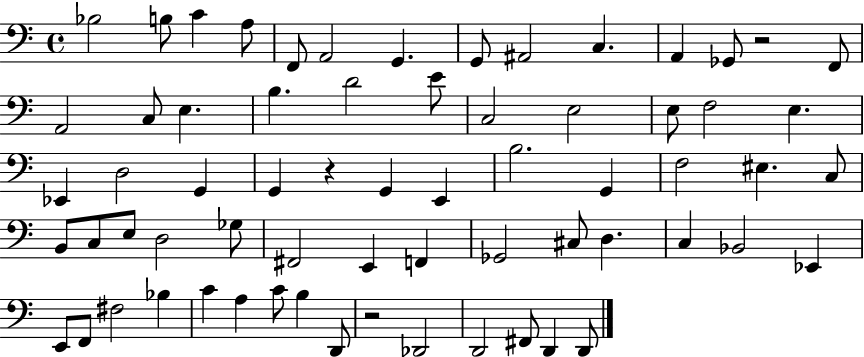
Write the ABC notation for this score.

X:1
T:
M:C
L:1/8
K:C clef=bass
_B,4 =B, C2 A, | F,, A,,4 G,,3 | G,, ^A,,4 C,3 | A,,2 _G,, z4 F,, |
A,,4 C, E,3 | B,3 D4 E | C,4 E,4 | E, F,4 E,3 |
_E,,2 D,4 G,,2 | G,,2 z2 G,,2 E,,2 | B,6 G,,2 | F,4 ^E,3 C, |
B,, C, E, D,4 _G, | ^F,,4 E,,2 =F,,2 | _G,,4 ^C, D,3 | C,2 _B,,4 _E,,2 |
E,, F,, ^F,4 _B,2 | C2 A,2 C B,2 D,, | z4 _D,,4 | D,,4 ^F,, D,,2 D,, |]